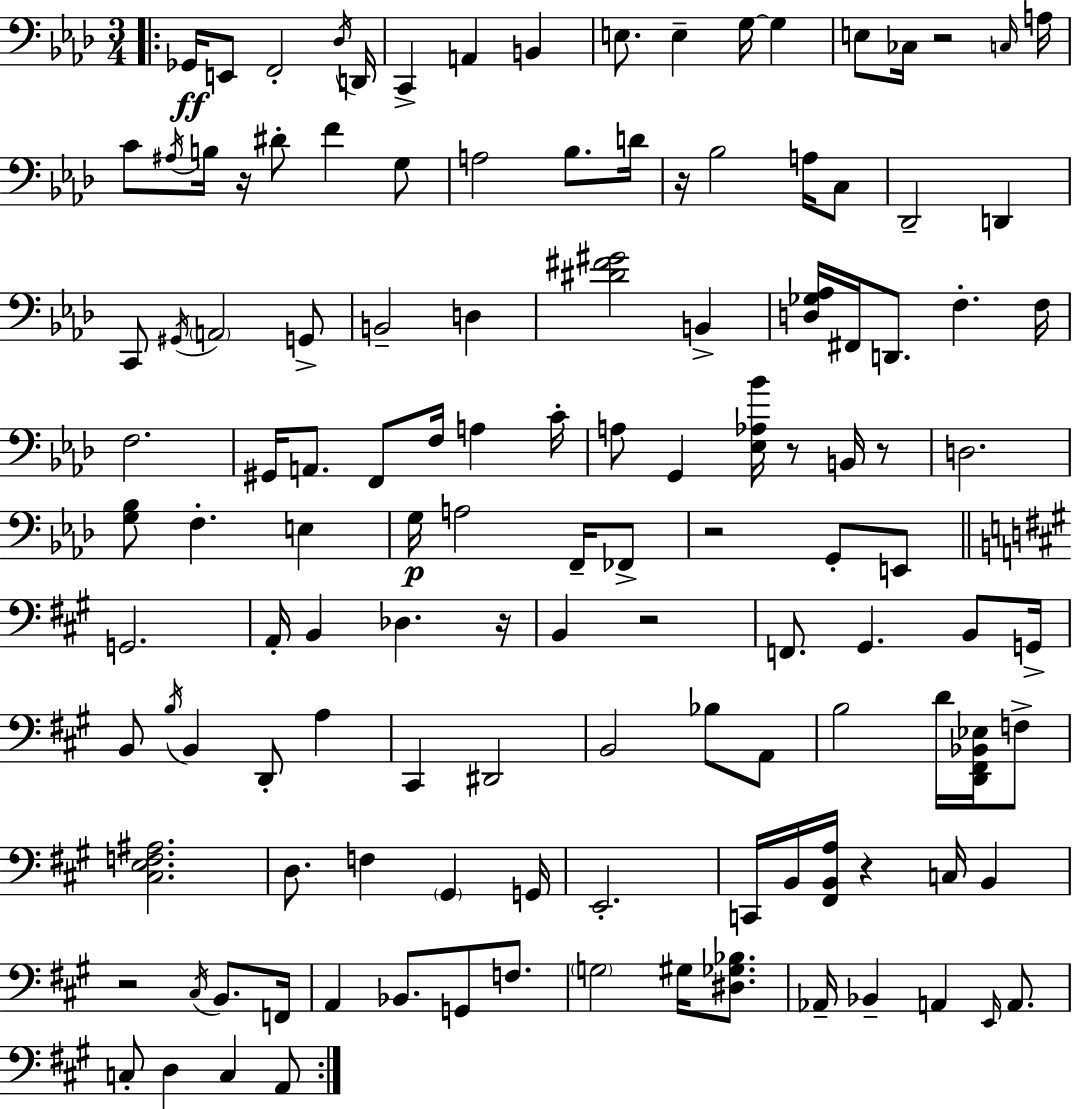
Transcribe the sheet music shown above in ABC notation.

X:1
T:
M:3/4
L:1/8
K:Fm clef=bass
|: !ff!_G,,/2 =E,, .F,,4 {/D,/2} =D,,/2 | !accent!C,,2 =A,,2 =B,,2 | =E,3/2 !tenuto!=E,2 G,/2- G,2 | =E, _C,/2 z4 {=C,/2} =A,/2 |
C {/^A,/2} =B,/2 z/2 .^D F2 G, | =A,4 B,3/2 =D/2 | z/2 B,4 =A,/2 C, | !tenuto!D,,4 =D,,2 |
C,, {/^G,,/2} =A,,4 !accent!=G,, | !tenuto!=B,,4 =D,2 | [^D^F^G]4 !accent!=B,,2 | [=D,_G,A,]/2 ^F,,/2 =D,,3/2 .=F,3 =F,/2 |
F,6 | ^G,,/2 =A,,3/2 F,, F,/2 =A,2 .C/2 | =A, G,,2 [E,_A,B]/2 z =B,,/2 z | =D,6 |
[G,B,] .F,3 =E,2 | !p!G,/2 =A,4 !tenuto!F,,/2 !accent!_F,, | z4 .G,, =E,, ||
K:A clef=bass
=G,,6 | .A,,/2 B,,2 _D,3 z/2 | B,,2 z4 | =F,,3/2 G,,3 B,, !accent!=G,,/2 |
B,, {/B,/2} B,,2 .D,, A,2 | C,,2 ^D,,4 | B,,4 _B, A,, | B,4 D/2 [D,,F,,_B,,_E,]/2 !accent!=F, |
[C,E,=F,^A,]6 | D,3/2 =F,2 G,,2 =G,,/2 | .E,,6 | =C,,/2 B,,/2 [F,,B,,A,]/2 z2 =C,/2 B,,2 |
z4 {/C,/2} B,,3/2 =F,,/2 | A,,2 _B,,3/2 =G,, =F,3/2 | =G,4 ^G,/2 [^D,_G,_B,]3/2 | !tenuto!_A,,/2 !tenuto!_B,,2 =A,,2 {E,,/2} =A,,3/2 |
.=C, D,2 =C,2 A,, :|